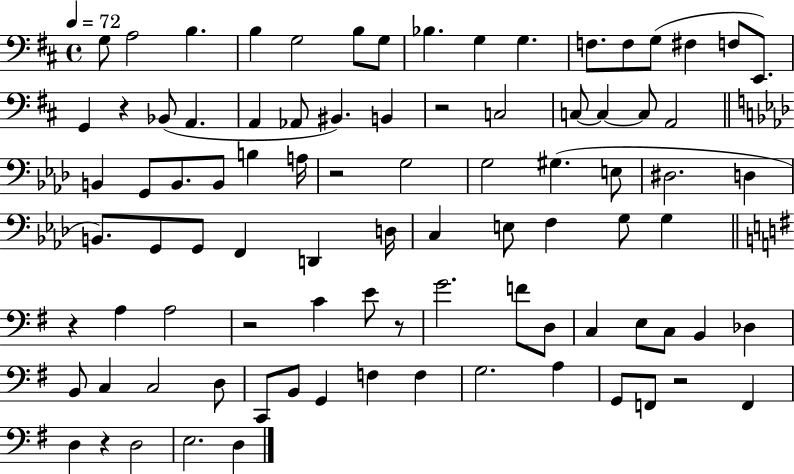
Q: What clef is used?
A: bass